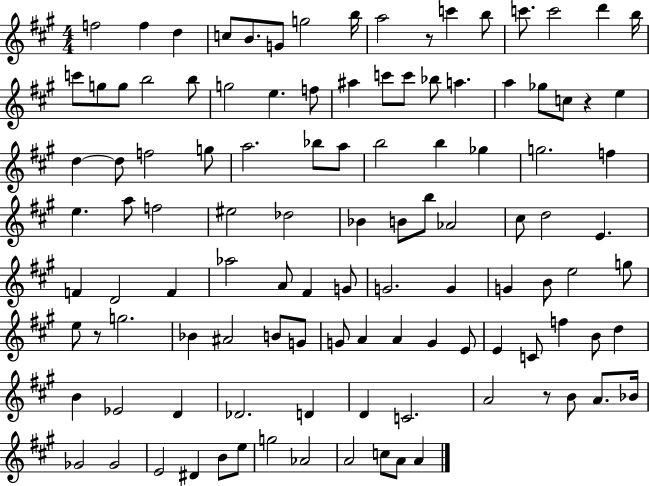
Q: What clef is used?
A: treble